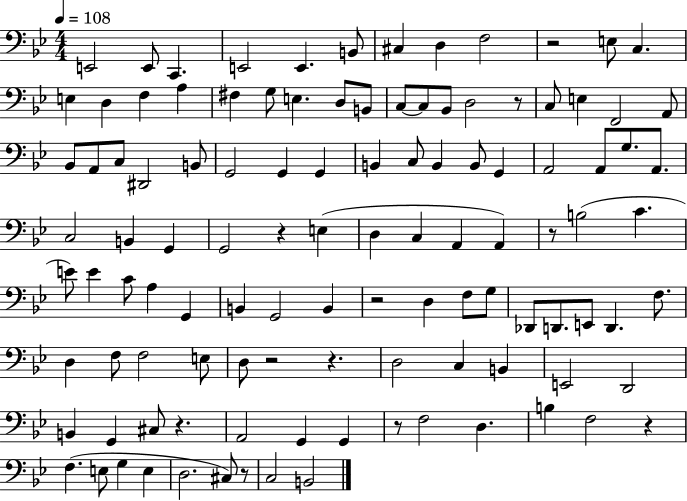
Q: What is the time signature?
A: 4/4